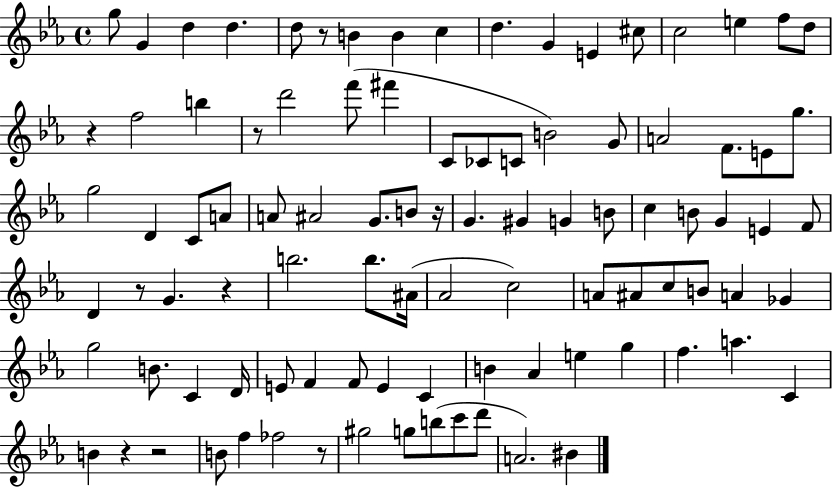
X:1
T:
M:C
L:1/8
K:Eb
g G2 d2 d3 | d z =B2 =B2 c2 | d3 G2 =E2 ^c | c4 =e2 f d |
z2 f4 =b2 | z d'4 (f' ^f'2 | C _C =C =B4) G | =A4 F3/2 =E g3/2 |
g4 D2 C =A | =A ^A4 G3/2 =B z/2 | G3 ^G2 =G2 =B | c2 =B G2 =E2 F |
D2 z G3 z2 | =b6 =b3/2 (^A/2 | A4 c4) | =A ^A c =B =A2 _G2 |
g4 =B3/2 C2 D/2 | =E F2 F =E2 C2 | =B2 A2 =e2 g2 | f3 =a3 C2 |
=B2 z2 z4 | =B f2 _f4 z | ^g4 =g (=b c' d' | =A6) ^B2 |]